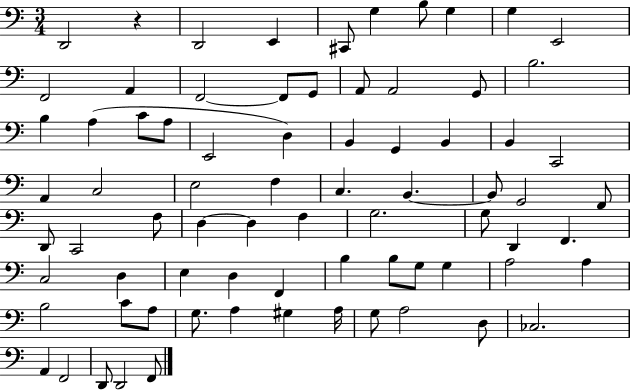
{
  \clef bass
  \numericTimeSignature
  \time 3/4
  \key c \major
  d,2 r4 | d,2 e,4 | cis,8 g4 b8 g4 | g4 e,2 | \break f,2 a,4 | f,2~ f,8 g,8 | a,8 a,2 g,8 | b2. | \break b4 a4( c'8 a8 | e,2 d4) | b,4 g,4 b,4 | b,4 c,2 | \break a,4 c2 | e2 f4 | c4. b,4.~ | b,8 g,2 f,8 | \break d,8 c,2 f8 | d4~ d4 f4 | g2. | g8 d,4 f,4. | \break c2 d4 | e4 d4 f,4 | b4 b8 g8 g4 | a2 a4 | \break b2 c'8 a8 | g8. a4 gis4 a16 | g8 a2 d8 | ces2. | \break a,4 f,2 | d,8 d,2 f,8 | \bar "|."
}